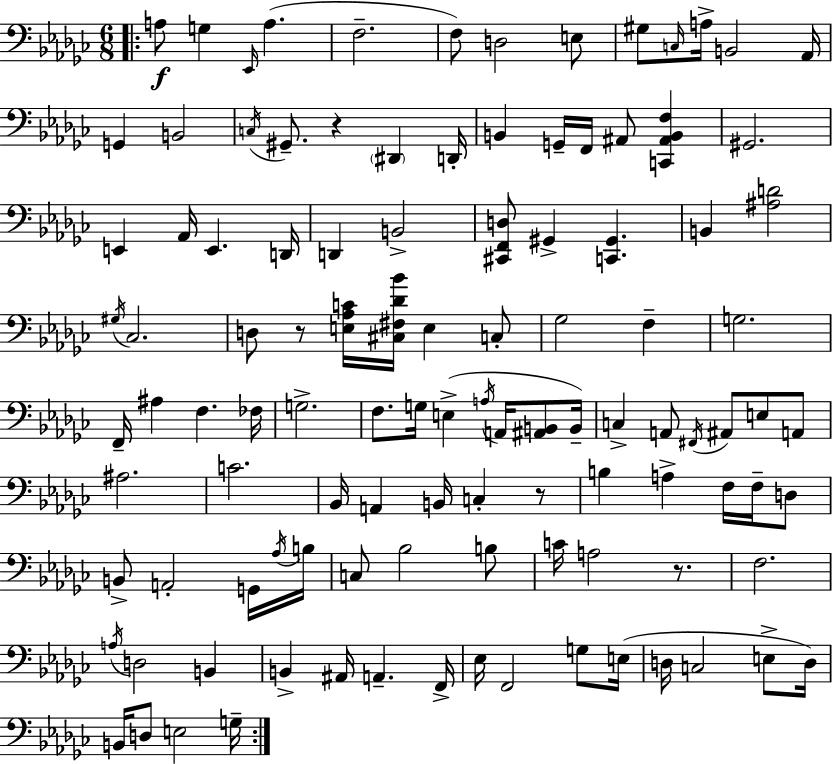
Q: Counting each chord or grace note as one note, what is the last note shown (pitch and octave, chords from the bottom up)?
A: G3